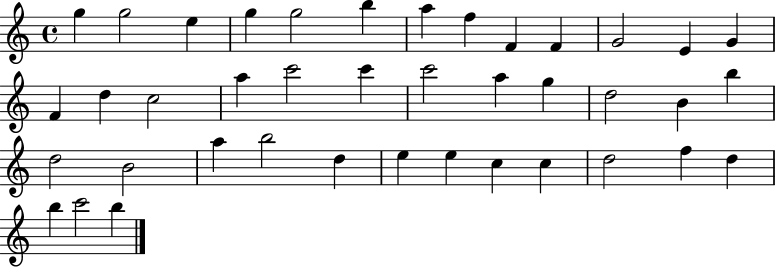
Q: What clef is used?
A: treble